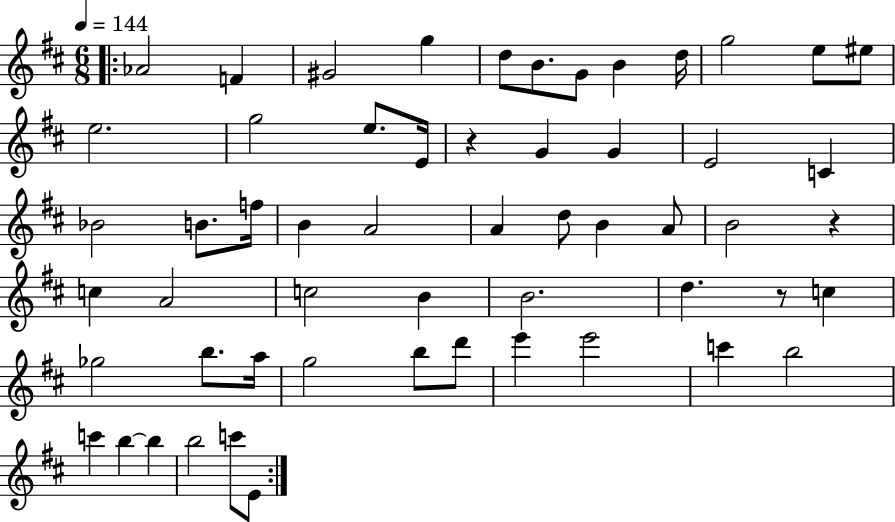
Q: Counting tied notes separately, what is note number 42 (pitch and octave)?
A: B5